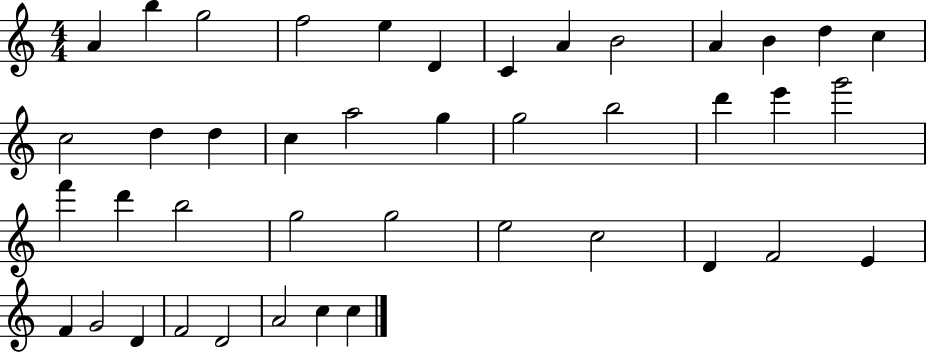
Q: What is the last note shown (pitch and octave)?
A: C5